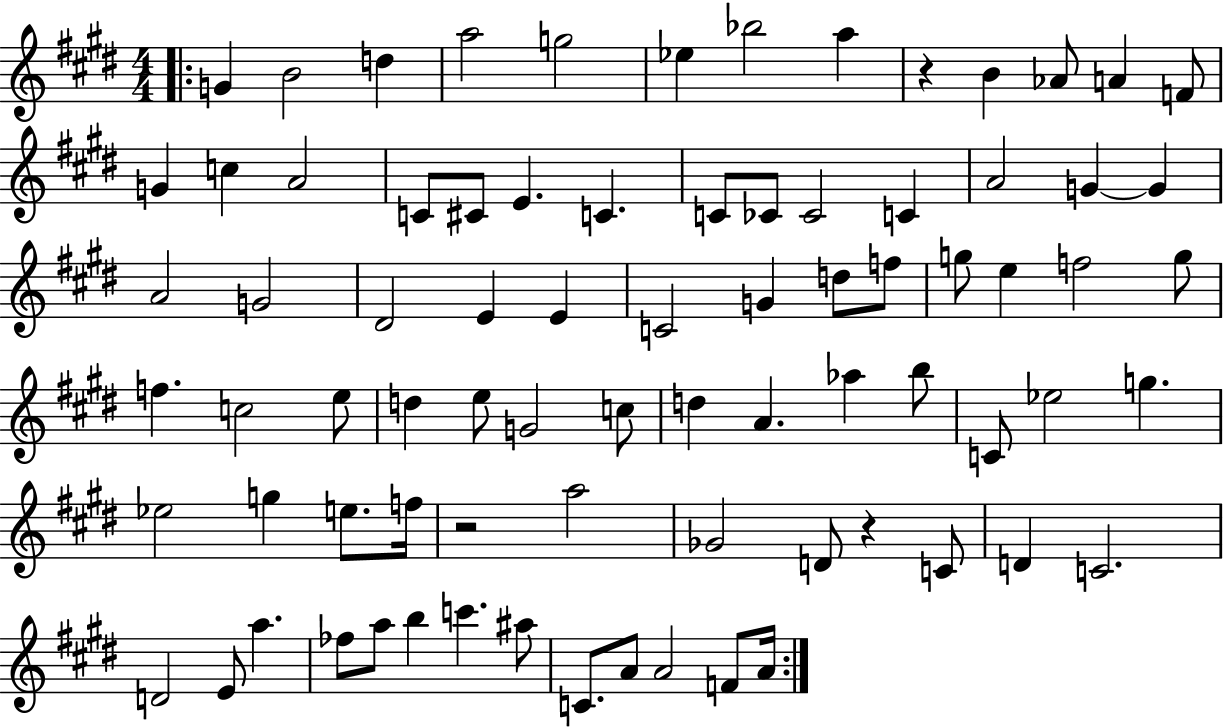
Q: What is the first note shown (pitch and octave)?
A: G4